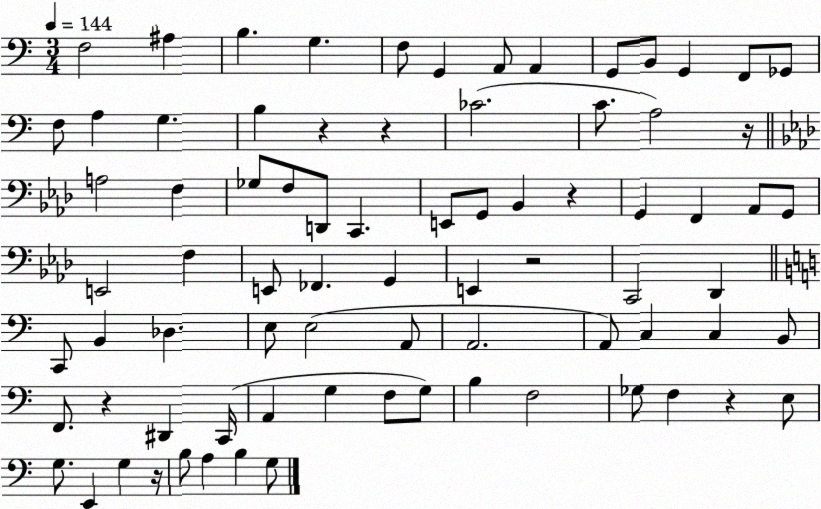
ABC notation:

X:1
T:
M:3/4
L:1/8
Q:1/4=144
K:C clef=bass
F,4 ^A,2 | B,3 G,3 | F, G,,2 A,, A,,2 | G,, B,, G,,2 F,, _G,, |
F, A,2 G,3 | B,2 z2 z2 | (_C6 | C3/2 A,4) z/2 ||
K:Ab clef=bass
=A,4 F,2 | _G, F, =D,, C,,3 | =E,, G,, B,,2 z2 | G,,2 F,,2 A,, G,, |
=E,,4 F,2 | =E,, _F,,3 G,,2 | =E,,2 z4 | C,,4 D,,2 ||
K:Am clef=bass
C,, B,,2 _D,3 | E, (E,4 A,, | A,,6 | A,,) C,2 C,2 B,, |
F,,3/2 z2 ^D,,2 (C,,/2 | A,,2 G,2 F, G,) | B,2 F,4 | _G, F,2 z2 E, |
G,3/2 E,,2 G,2 z/2 | B, A,2 B,2 G, |]